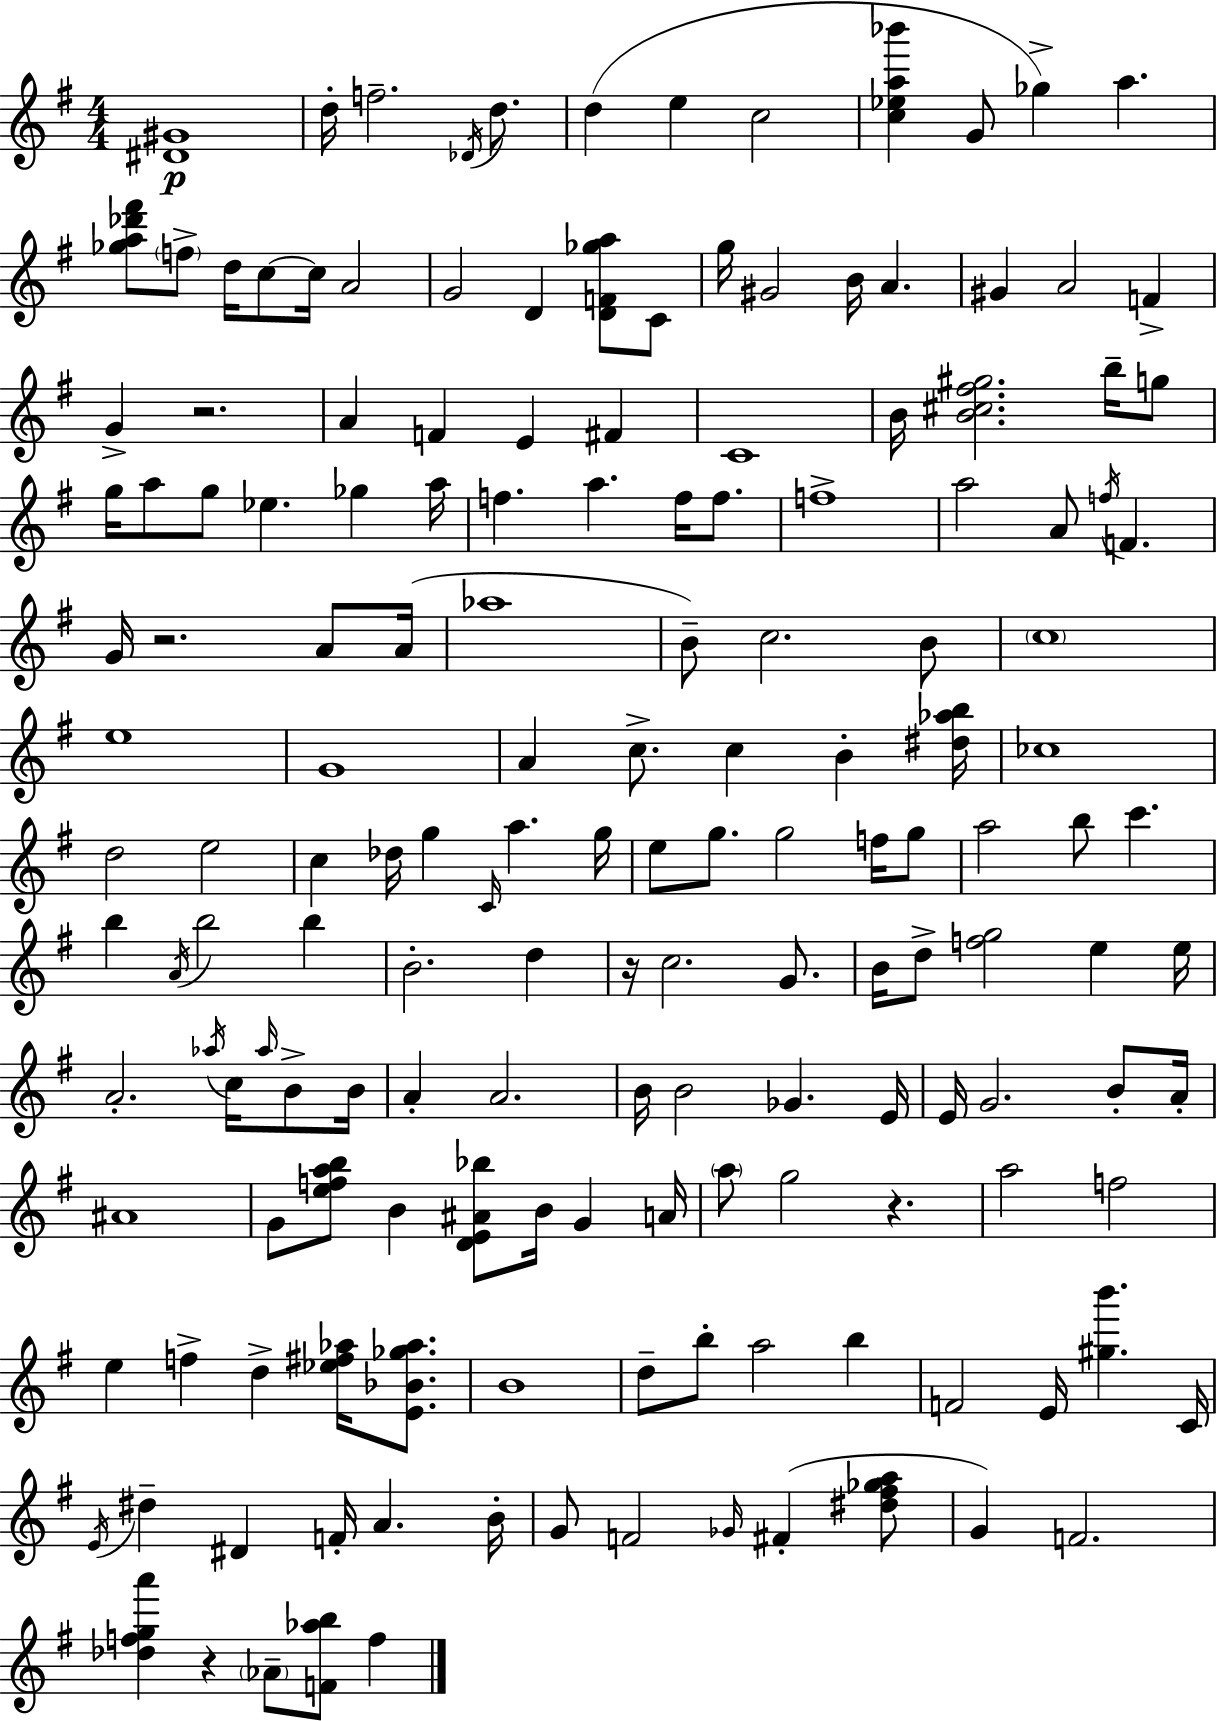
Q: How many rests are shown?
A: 5